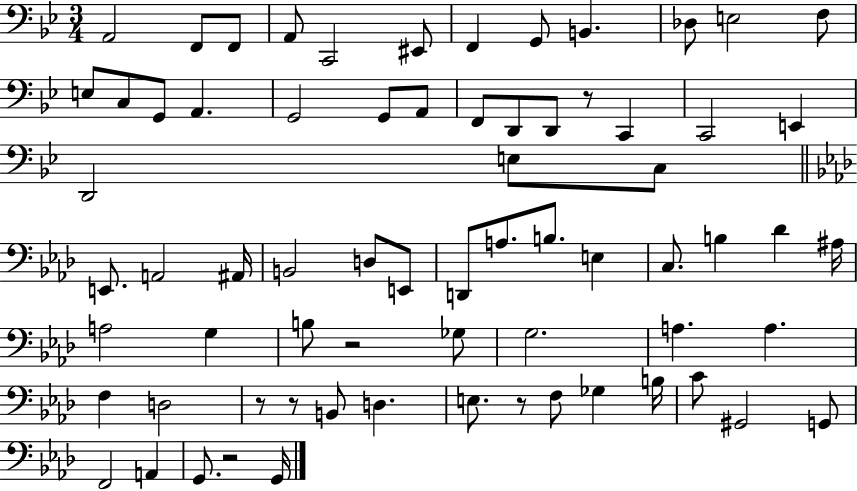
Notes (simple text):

A2/h F2/e F2/e A2/e C2/h E#2/e F2/q G2/e B2/q. Db3/e E3/h F3/e E3/e C3/e G2/e A2/q. G2/h G2/e A2/e F2/e D2/e D2/e R/e C2/q C2/h E2/q D2/h E3/e C3/e E2/e. A2/h A#2/s B2/h D3/e E2/e D2/e A3/e. B3/e. E3/q C3/e. B3/q Db4/q A#3/s A3/h G3/q B3/e R/h Gb3/e G3/h. A3/q. A3/q. F3/q D3/h R/e R/e B2/e D3/q. E3/e. R/e F3/e Gb3/q B3/s C4/e G#2/h G2/e F2/h A2/q G2/e. R/h G2/s